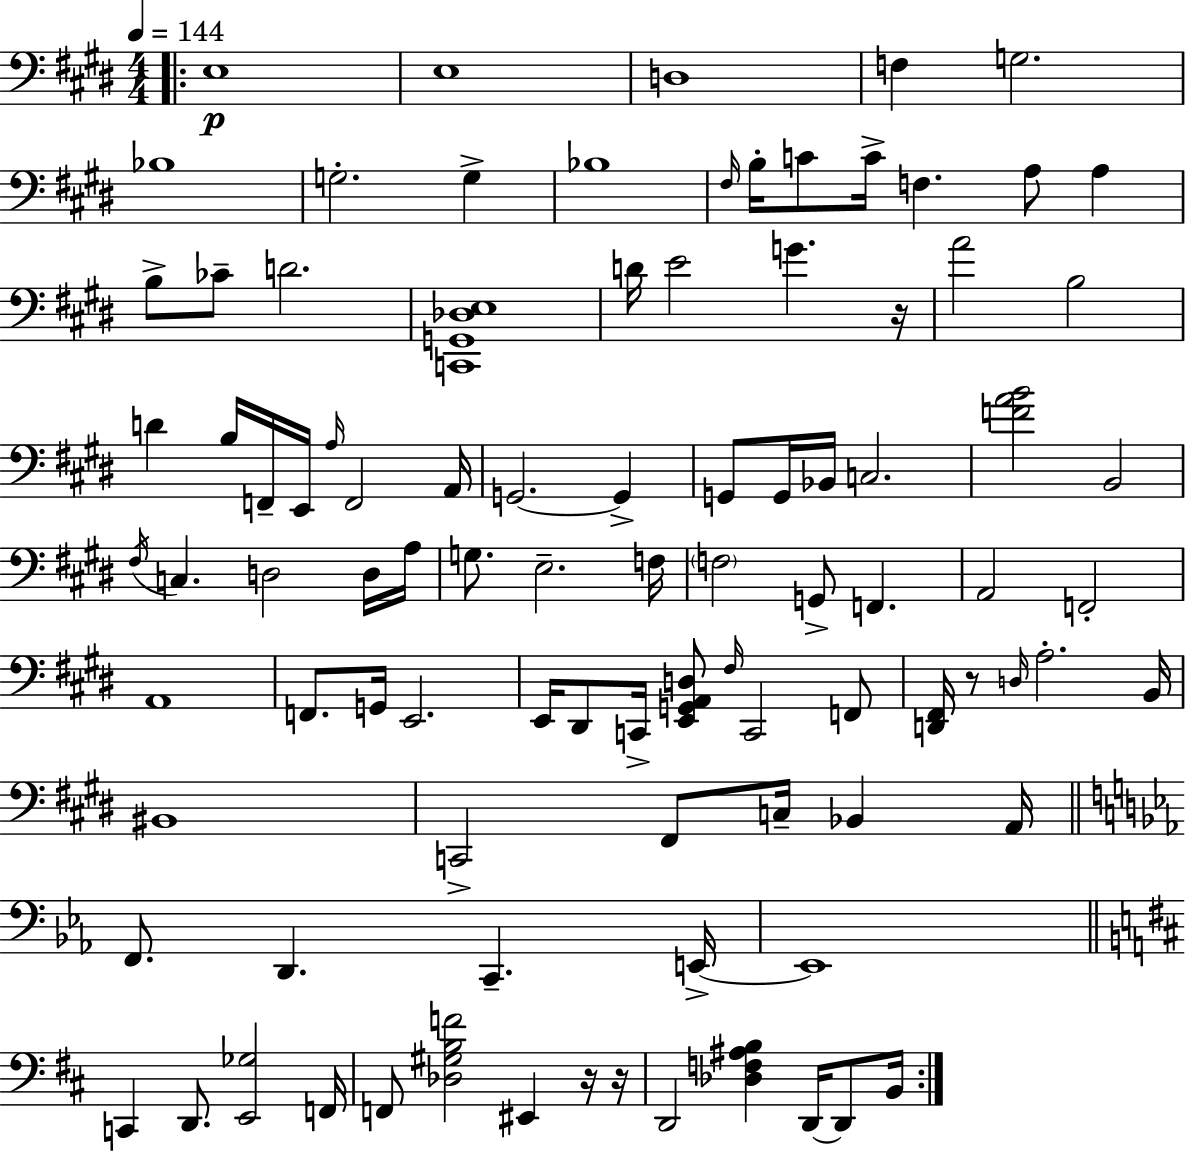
E3/w E3/w D3/w F3/q G3/h. Bb3/w G3/h. G3/q Bb3/w {F#3/s} B3/s C4/e C4/s F3/q. A3/e A3/q B3/e Cb4/e D4/h. [C2,G2,Db3,E3]/w D4/s E4/h G4/q. R/s A4/h B3/h D4/q B3/s F2/s E2/s {A3/s} F2/h A2/s G2/h. G2/q G2/e G2/s Bb2/s C3/h. [F4,A4,B4]/h B2/h {F#3/s} C3/q. D3/h D3/s A3/s G3/e. E3/h. F3/s F3/h G2/e F2/q. A2/h F2/h A2/w F2/e. G2/s E2/h. E2/s D#2/e C2/s [E2,G2,A2,D3]/e {F#3/s} C2/h F2/e [D2,F#2]/s R/e {D3/s} A3/h. B2/s B#2/w C2/h F#2/e C3/s Bb2/q A2/s F2/e. D2/q. C2/q. E2/s E2/w C2/q D2/e. [E2,Gb3]/h F2/s F2/e [Db3,G#3,B3,F4]/h E#2/q R/s R/s D2/h [Db3,F3,A#3,B3]/q D2/s D2/e B2/s